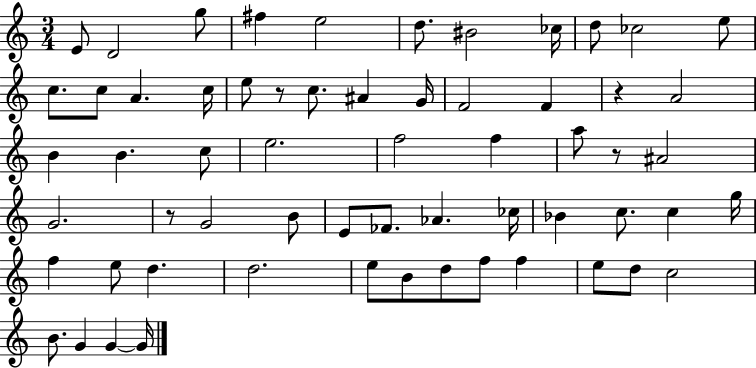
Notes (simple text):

E4/e D4/h G5/e F#5/q E5/h D5/e. B#4/h Cb5/s D5/e Cb5/h E5/e C5/e. C5/e A4/q. C5/s E5/e R/e C5/e. A#4/q G4/s F4/h F4/q R/q A4/h B4/q B4/q. C5/e E5/h. F5/h F5/q A5/e R/e A#4/h G4/h. R/e G4/h B4/e E4/e Fb4/e. Ab4/q. Cb5/s Bb4/q C5/e. C5/q G5/s F5/q E5/e D5/q. D5/h. E5/e B4/e D5/e F5/e F5/q E5/e D5/e C5/h B4/e. G4/q G4/q G4/s